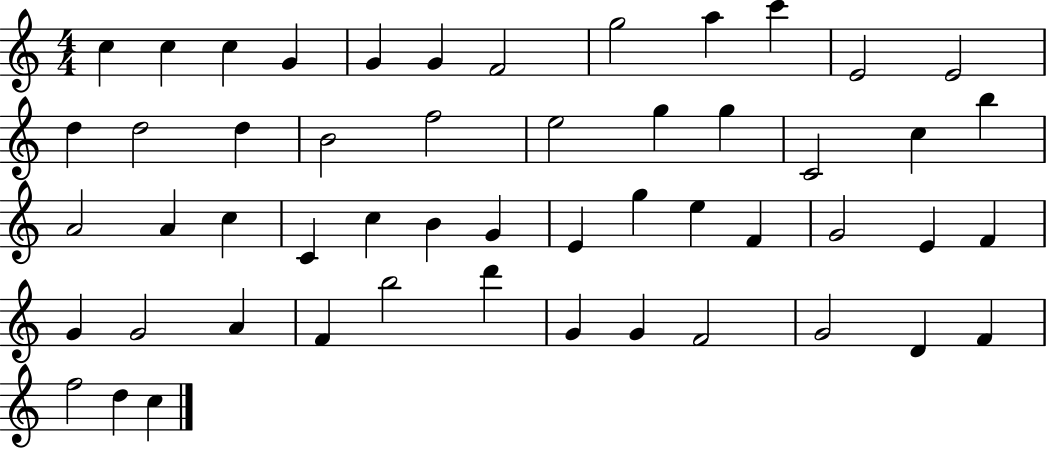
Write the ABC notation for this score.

X:1
T:
M:4/4
L:1/8
K:C
c2 c2 c2 G2 | G2 G2 F4 | g4 a2 c'2 | E4 E4 |
d2 d4 d2 | B4 f4 | e4 g2 g2 | C4 c2 b2 |
A4 A2 c2 | C2 c2 B2 G2 | E2 g2 e2 F2 | G4 E2 F2 |
G2 G4 A2 | F2 b4 d'2 | G2 G2 F4 | G4 D2 F2 |
f4 d2 c2 |]